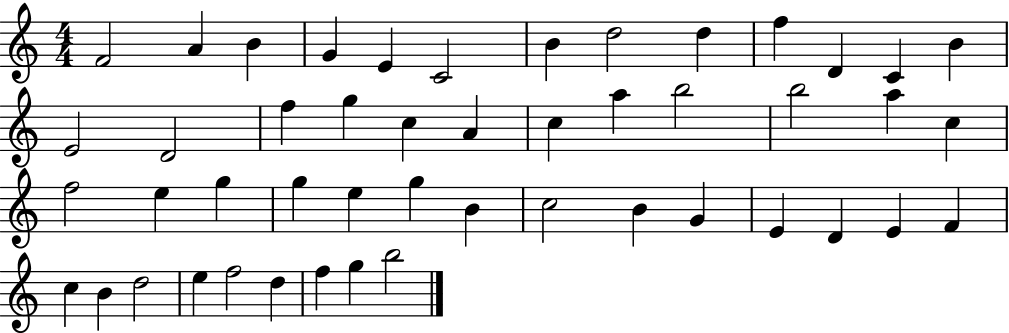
F4/h A4/q B4/q G4/q E4/q C4/h B4/q D5/h D5/q F5/q D4/q C4/q B4/q E4/h D4/h F5/q G5/q C5/q A4/q C5/q A5/q B5/h B5/h A5/q C5/q F5/h E5/q G5/q G5/q E5/q G5/q B4/q C5/h B4/q G4/q E4/q D4/q E4/q F4/q C5/q B4/q D5/h E5/q F5/h D5/q F5/q G5/q B5/h